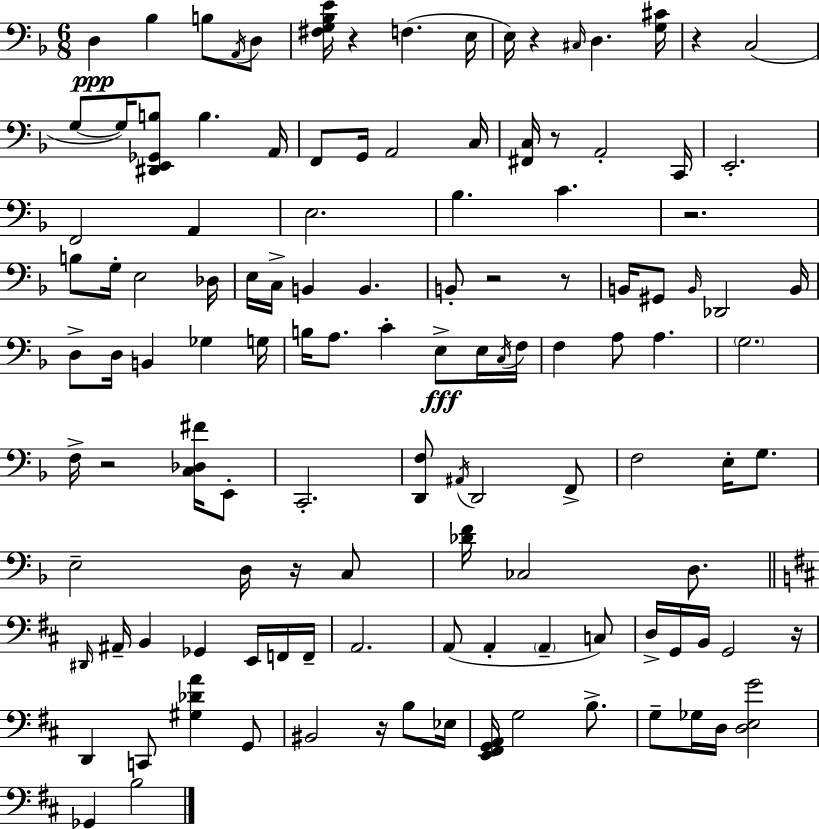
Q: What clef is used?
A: bass